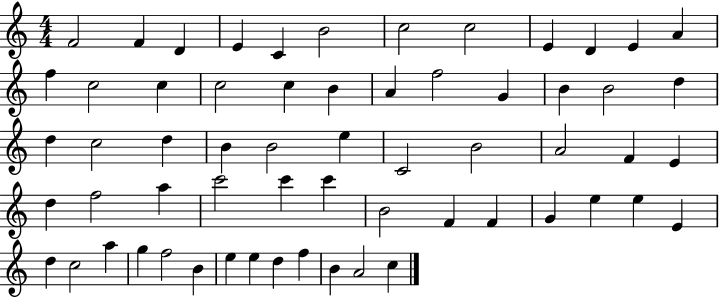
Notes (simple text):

F4/h F4/q D4/q E4/q C4/q B4/h C5/h C5/h E4/q D4/q E4/q A4/q F5/q C5/h C5/q C5/h C5/q B4/q A4/q F5/h G4/q B4/q B4/h D5/q D5/q C5/h D5/q B4/q B4/h E5/q C4/h B4/h A4/h F4/q E4/q D5/q F5/h A5/q C6/h C6/q C6/q B4/h F4/q F4/q G4/q E5/q E5/q E4/q D5/q C5/h A5/q G5/q F5/h B4/q E5/q E5/q D5/q F5/q B4/q A4/h C5/q